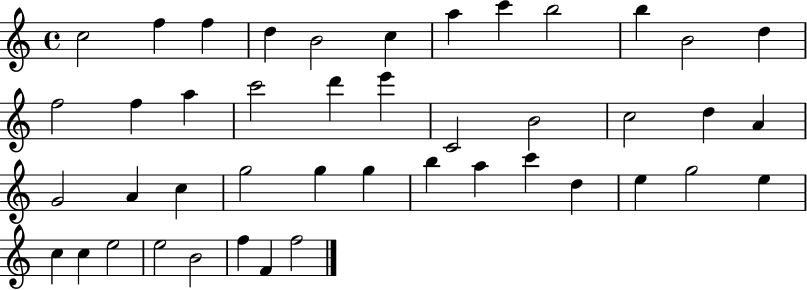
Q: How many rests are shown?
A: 0